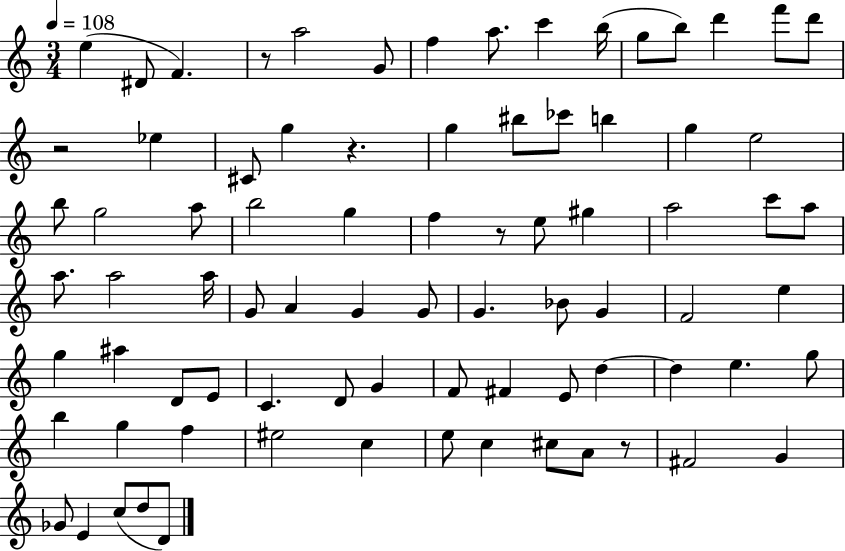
{
  \clef treble
  \numericTimeSignature
  \time 3/4
  \key c \major
  \tempo 4 = 108
  e''4( dis'8 f'4.) | r8 a''2 g'8 | f''4 a''8. c'''4 b''16( | g''8 b''8) d'''4 f'''8 d'''8 | \break r2 ees''4 | cis'8 g''4 r4. | g''4 bis''8 ces'''8 b''4 | g''4 e''2 | \break b''8 g''2 a''8 | b''2 g''4 | f''4 r8 e''8 gis''4 | a''2 c'''8 a''8 | \break a''8. a''2 a''16 | g'8 a'4 g'4 g'8 | g'4. bes'8 g'4 | f'2 e''4 | \break g''4 ais''4 d'8 e'8 | c'4. d'8 g'4 | f'8 fis'4 e'8 d''4~ | d''4 e''4. g''8 | \break b''4 g''4 f''4 | eis''2 c''4 | e''8 c''4 cis''8 a'8 r8 | fis'2 g'4 | \break ges'8 e'4 c''8( d''8 d'8) | \bar "|."
}